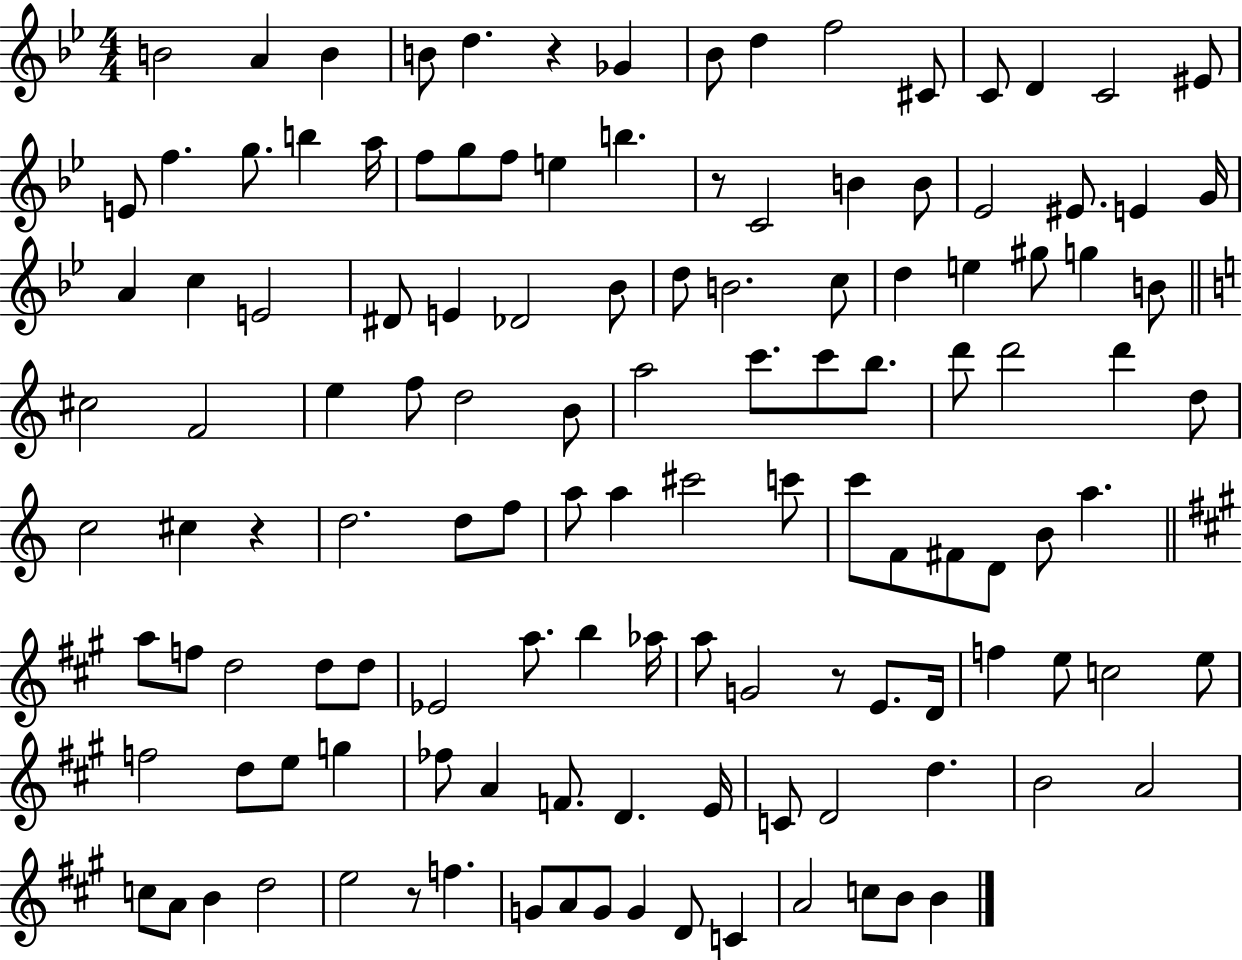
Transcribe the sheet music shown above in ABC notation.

X:1
T:
M:4/4
L:1/8
K:Bb
=B4 A2 =B2 | =B d3 z2 _G2 | B d2 f4 ^C | C D2 C4 ^E |
=E f3 g3/2 =b2 a/2 | f g f =e2 =b3 | z C4 =B2 =B | E4 ^E3/2 =E2 G/2 |
A2 c2 =E4 | ^D =E2 _D4 B | d =B6 c | d2 =e2 ^g =g2 =B ||
K:C
^c4 F4 | e2 f d4 B | a4 c'3/2 c' b3/2 | d' d'4 d'2 d |
c4 ^c2 z2 | d6 d f | a a2 ^c'4 =c' | c' F ^F D B a3 ||
K:A
a =f d4 d d | _E4 a3/2 b2 _a/2 | a =G4 z E3/2 D/2 | =f2 e =c4 e |
=f4 d e =g2 | _f A2 =F3/2 D3 E/2 | =C D4 d3 | B4 A4 |
=c A B2 d4 | e4 z =f3 | =G A =G =G2 D =C2 | A4 =c B B2 |]